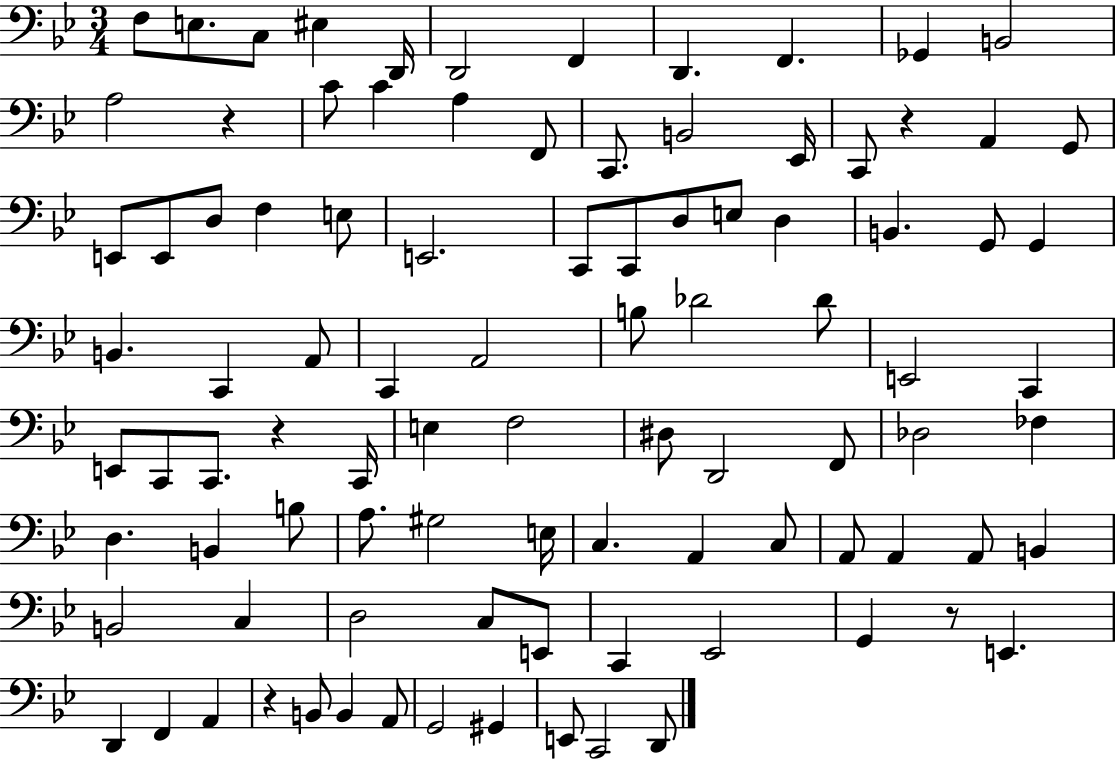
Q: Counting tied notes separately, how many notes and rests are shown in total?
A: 95